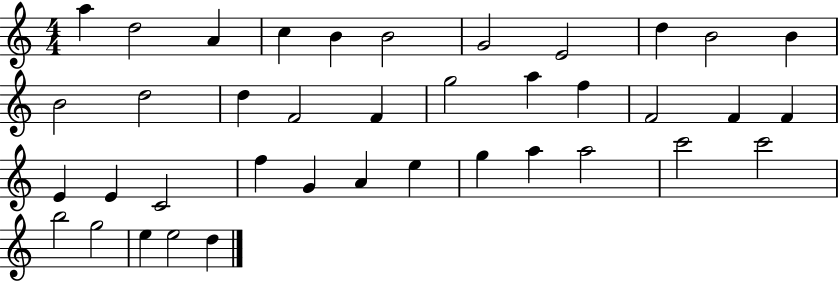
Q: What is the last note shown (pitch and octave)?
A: D5